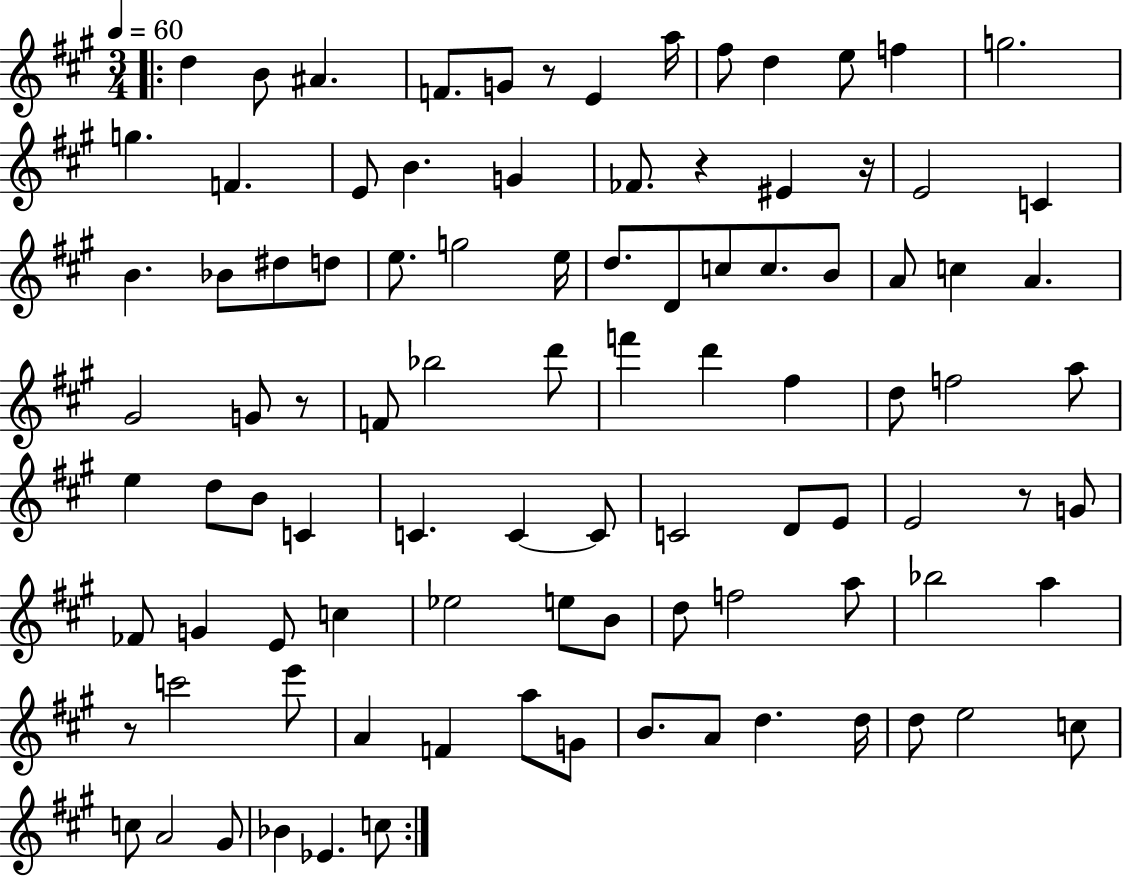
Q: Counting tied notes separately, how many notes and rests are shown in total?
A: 96